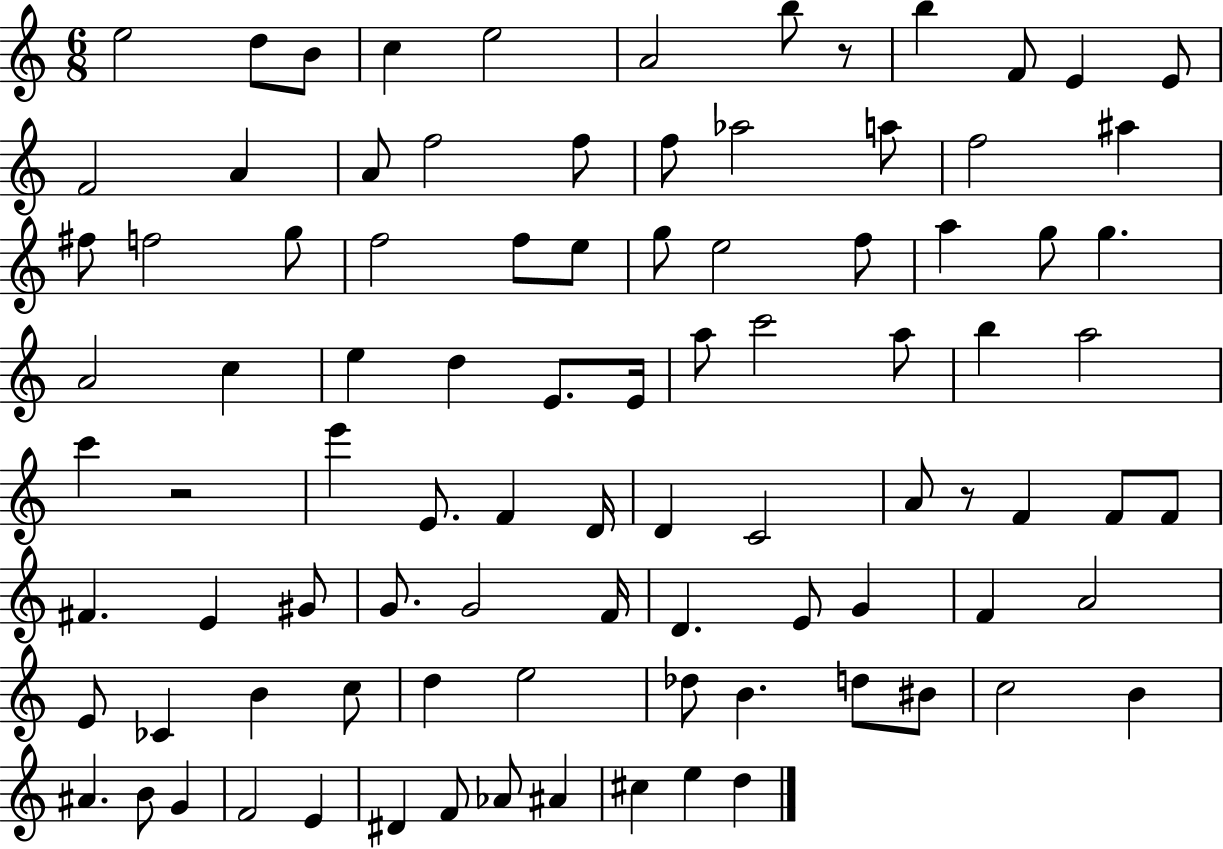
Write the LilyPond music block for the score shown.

{
  \clef treble
  \numericTimeSignature
  \time 6/8
  \key c \major
  e''2 d''8 b'8 | c''4 e''2 | a'2 b''8 r8 | b''4 f'8 e'4 e'8 | \break f'2 a'4 | a'8 f''2 f''8 | f''8 aes''2 a''8 | f''2 ais''4 | \break fis''8 f''2 g''8 | f''2 f''8 e''8 | g''8 e''2 f''8 | a''4 g''8 g''4. | \break a'2 c''4 | e''4 d''4 e'8. e'16 | a''8 c'''2 a''8 | b''4 a''2 | \break c'''4 r2 | e'''4 e'8. f'4 d'16 | d'4 c'2 | a'8 r8 f'4 f'8 f'8 | \break fis'4. e'4 gis'8 | g'8. g'2 f'16 | d'4. e'8 g'4 | f'4 a'2 | \break e'8 ces'4 b'4 c''8 | d''4 e''2 | des''8 b'4. d''8 bis'8 | c''2 b'4 | \break ais'4. b'8 g'4 | f'2 e'4 | dis'4 f'8 aes'8 ais'4 | cis''4 e''4 d''4 | \break \bar "|."
}